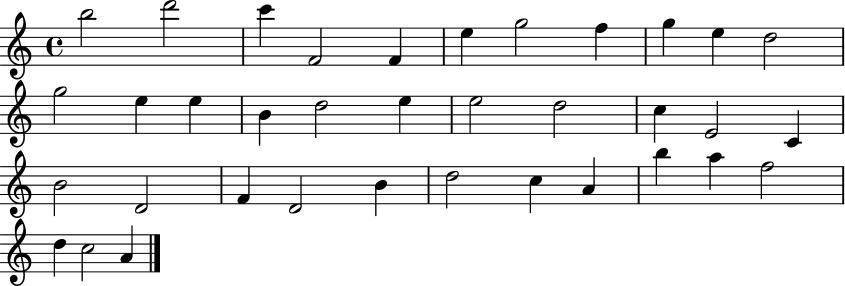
X:1
T:
M:C
L:1/8
K:C
b4 d'4 | c'2 F4 F2 | e2 g4 f2 | g2 e2 d4 |
g4 e2 e2 | B2 d4 e2 | e4 d4 | c2 E4 C2 |
B4 D4 | F2 D4 B2 | d4 c2 A2 | b2 a2 f4 |
d2 c4 A2 |]